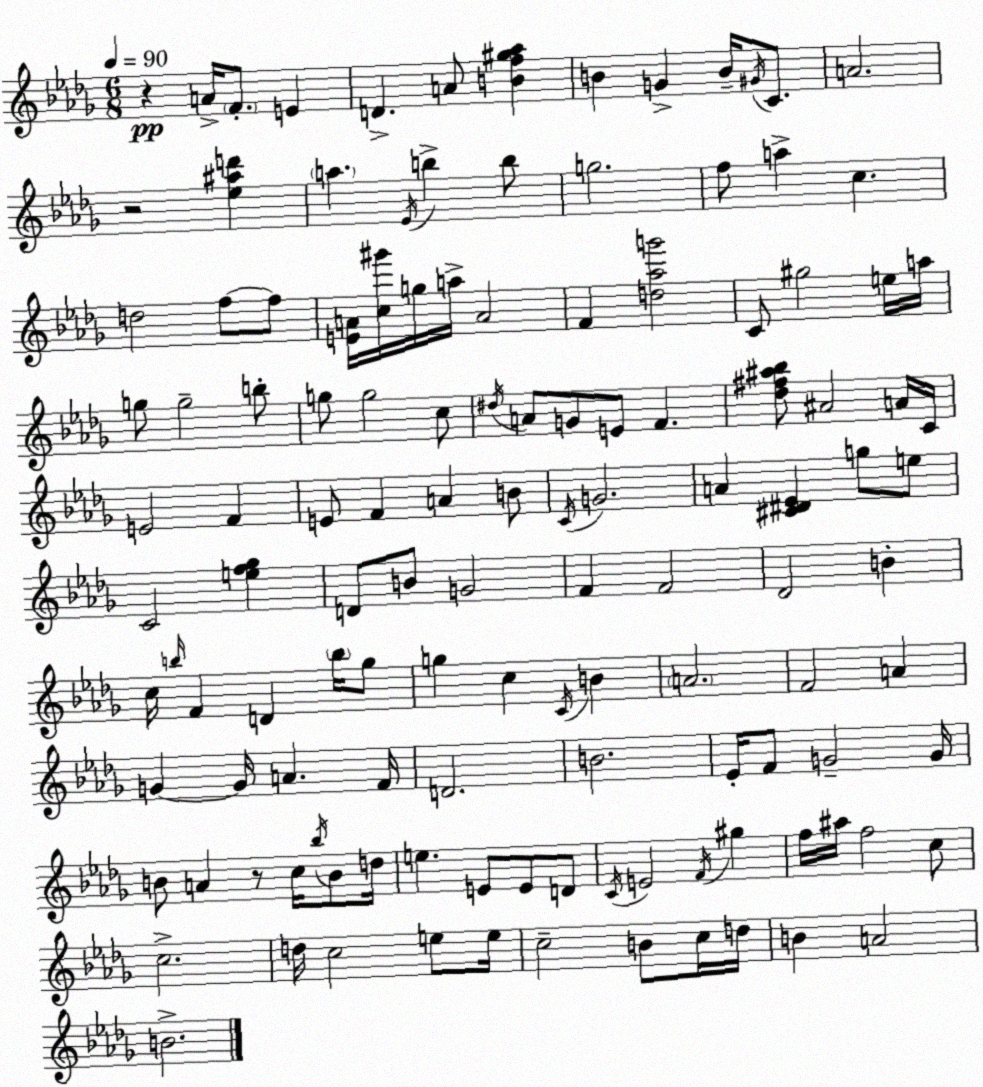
X:1
T:
M:6/8
L:1/8
Q:1/4=90
K:Bbm
!pp!z2 !accent!=A/2 .F3/2 =E2 | !accent!=D3 =A [=Bf^g_a]2 | =B2 !accent!=G2 !tenuto!=B/2 {/^G/2} C3/2 | =A6 |
z4 [e^a=d']2 | =a3 {/E/2} !accent!=b2 =b | =g6 | f !accent!=a2 c3 |
=d4 f- f | [=E=A]/2 [c^g']/2 =g/2 !accent!=a/2 =A4 | F2 [=da=g']4 | C ^g4 =e/2 =a/2 |
=g !tenuto!=g4 .=b | =g =g4 c | {/^d/2} =A =G =E F3 | [d^f^ab] ^A4 =A/2 C/2 |
=E4 F2 | =E F2 =A2 =B | {/C/2} =G6 | =A2 [^C^DE]2 =g =e |
C4 [=efg]2 | =D =B =G4 | F2 F4 | D4 .=B2 |
c/2 {=b/2} F2 =D2 =b/2 g | =g2 c2 {/C/2} =B2 | =A6 | F4 =A2 |
=G2- =G/2 =A3 F/2 | =D6 | =B6 | .E/2 F !tenuto!=G4 =G/2 |
=B =A2 z c/2 {/_b/2} =B =d/2 | =e3 =E =E =D | {/C/2} =E4 {/F/2} ^g2 | f/2 ^a/2 f4 c |
!accent!c6 | =d/2 c4 =e =e/2 | !tenuto!c4 =B c/2 =d/2 | =B2 =A4 |
!accent!=B6 |]